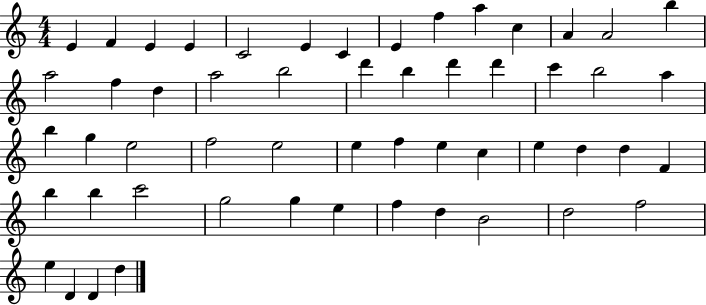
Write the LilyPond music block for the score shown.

{
  \clef treble
  \numericTimeSignature
  \time 4/4
  \key c \major
  e'4 f'4 e'4 e'4 | c'2 e'4 c'4 | e'4 f''4 a''4 c''4 | a'4 a'2 b''4 | \break a''2 f''4 d''4 | a''2 b''2 | d'''4 b''4 d'''4 d'''4 | c'''4 b''2 a''4 | \break b''4 g''4 e''2 | f''2 e''2 | e''4 f''4 e''4 c''4 | e''4 d''4 d''4 f'4 | \break b''4 b''4 c'''2 | g''2 g''4 e''4 | f''4 d''4 b'2 | d''2 f''2 | \break e''4 d'4 d'4 d''4 | \bar "|."
}